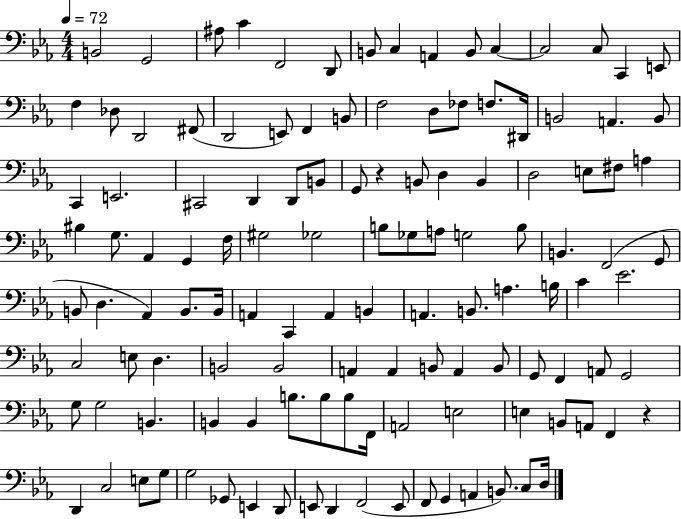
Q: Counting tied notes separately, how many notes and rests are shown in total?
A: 124